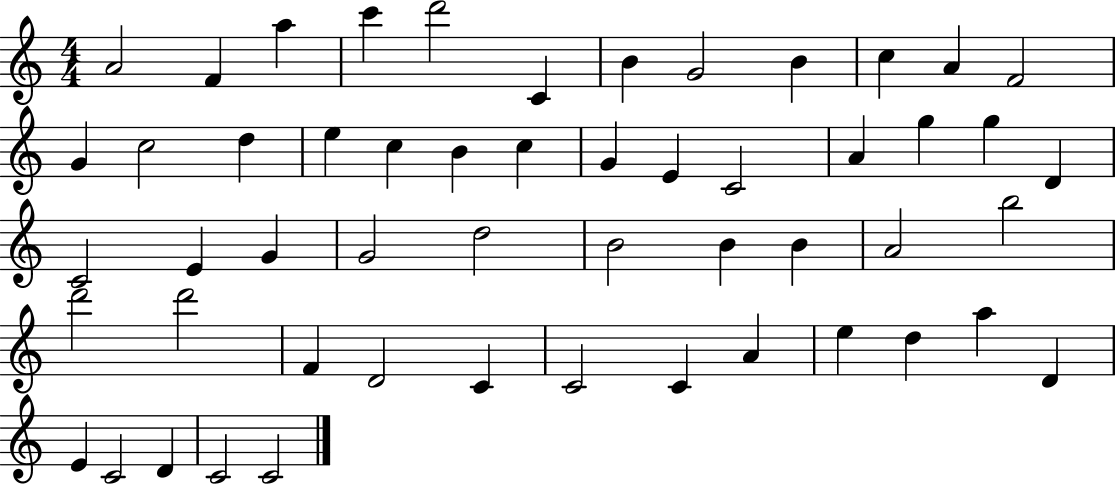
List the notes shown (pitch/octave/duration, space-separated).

A4/h F4/q A5/q C6/q D6/h C4/q B4/q G4/h B4/q C5/q A4/q F4/h G4/q C5/h D5/q E5/q C5/q B4/q C5/q G4/q E4/q C4/h A4/q G5/q G5/q D4/q C4/h E4/q G4/q G4/h D5/h B4/h B4/q B4/q A4/h B5/h D6/h D6/h F4/q D4/h C4/q C4/h C4/q A4/q E5/q D5/q A5/q D4/q E4/q C4/h D4/q C4/h C4/h